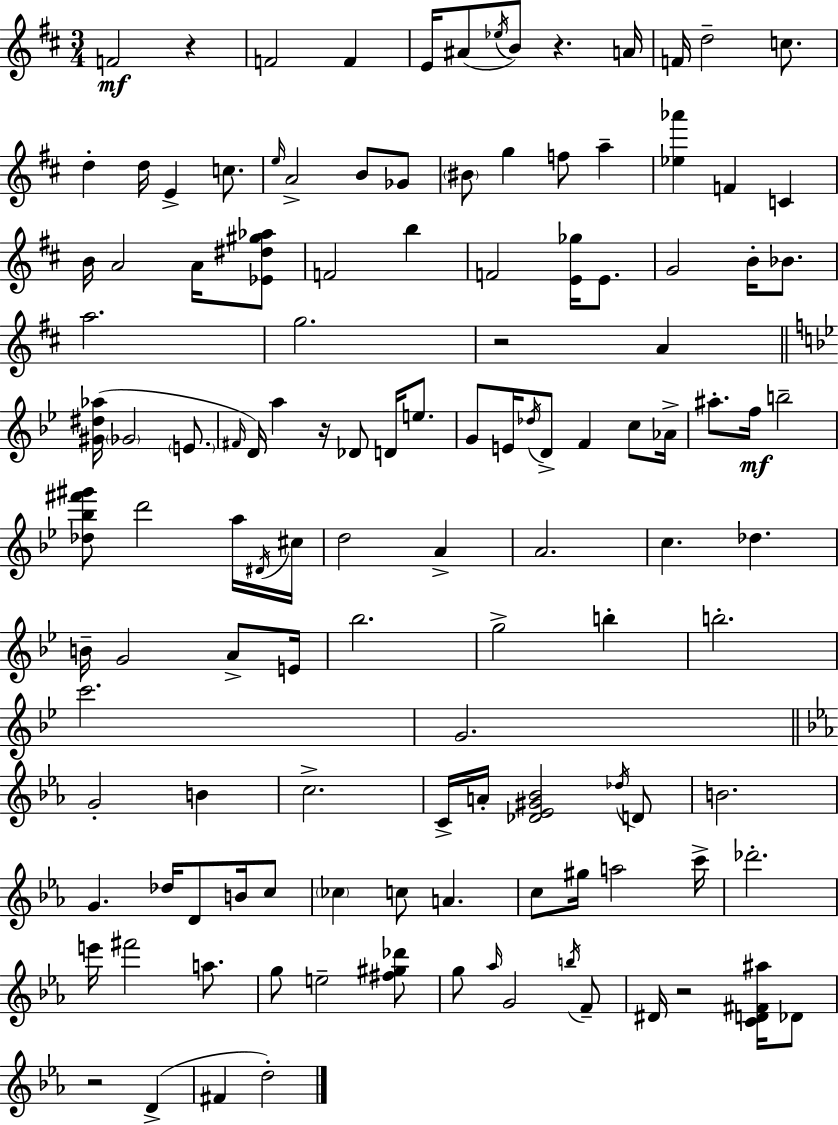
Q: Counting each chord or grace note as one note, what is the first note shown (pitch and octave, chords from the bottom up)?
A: F4